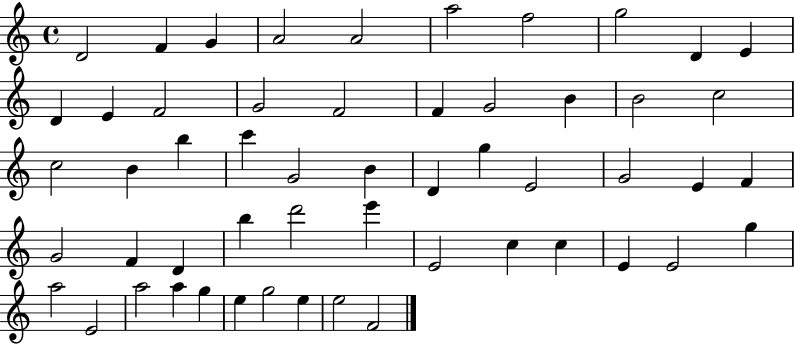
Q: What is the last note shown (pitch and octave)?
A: F4